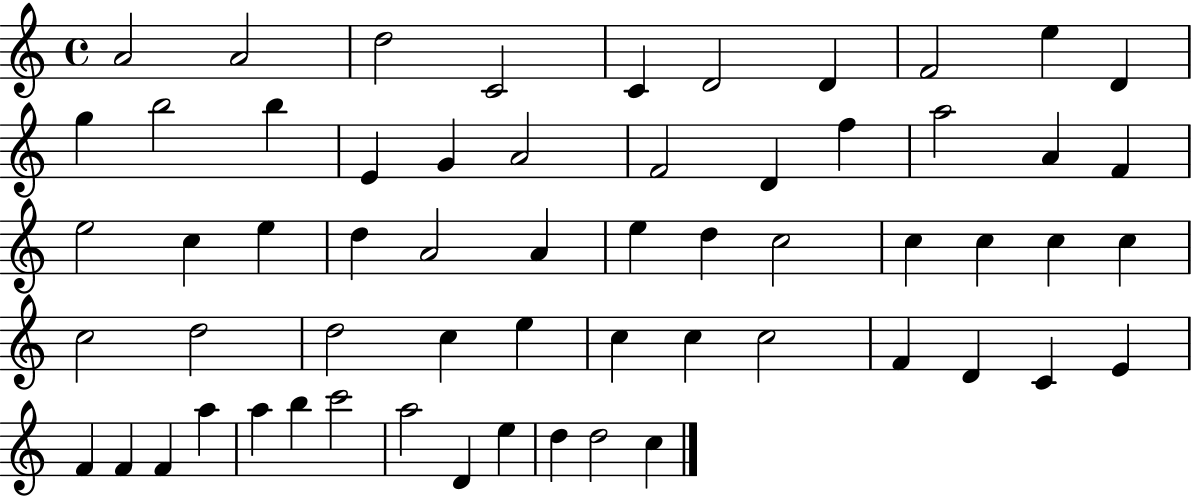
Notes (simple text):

A4/h A4/h D5/h C4/h C4/q D4/h D4/q F4/h E5/q D4/q G5/q B5/h B5/q E4/q G4/q A4/h F4/h D4/q F5/q A5/h A4/q F4/q E5/h C5/q E5/q D5/q A4/h A4/q E5/q D5/q C5/h C5/q C5/q C5/q C5/q C5/h D5/h D5/h C5/q E5/q C5/q C5/q C5/h F4/q D4/q C4/q E4/q F4/q F4/q F4/q A5/q A5/q B5/q C6/h A5/h D4/q E5/q D5/q D5/h C5/q